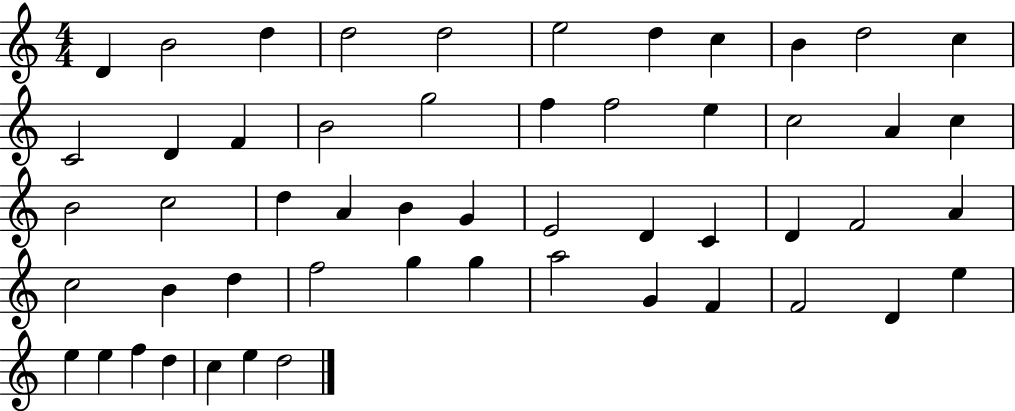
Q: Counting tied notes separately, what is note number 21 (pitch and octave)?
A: A4